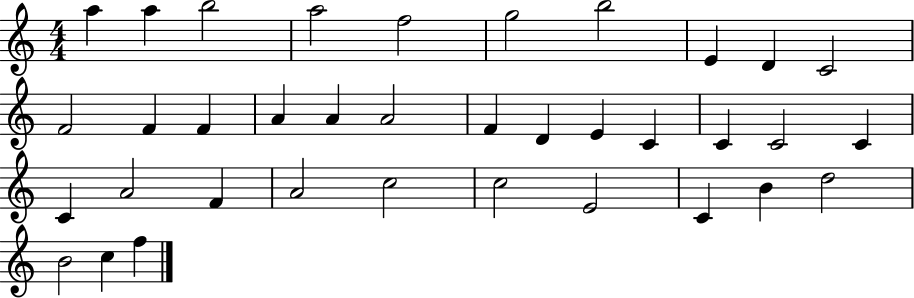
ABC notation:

X:1
T:
M:4/4
L:1/8
K:C
a2 a2 b4 | a4 f4 | g4 b4 | E2 D2 C4 |
F4 F2 F2 | A2 A2 A4 | F2 D2 E2 C2 | C2 C4 C2 |
C2 A4 F2 | A4 c4 | c4 E4 | C2 B2 d4 |
B4 c2 f2 |]